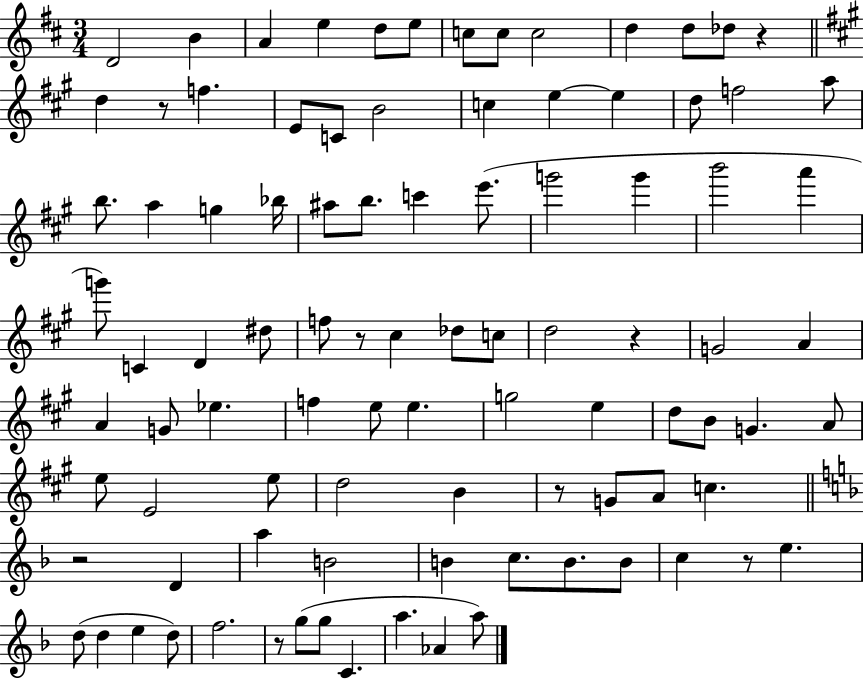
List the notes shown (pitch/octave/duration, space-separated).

D4/h B4/q A4/q E5/q D5/e E5/e C5/e C5/e C5/h D5/q D5/e Db5/e R/q D5/q R/e F5/q. E4/e C4/e B4/h C5/q E5/q E5/q D5/e F5/h A5/e B5/e. A5/q G5/q Bb5/s A#5/e B5/e. C6/q E6/e. G6/h G6/q B6/h A6/q G6/e C4/q D4/q D#5/e F5/e R/e C#5/q Db5/e C5/e D5/h R/q G4/h A4/q A4/q G4/e Eb5/q. F5/q E5/e E5/q. G5/h E5/q D5/e B4/e G4/q. A4/e E5/e E4/h E5/e D5/h B4/q R/e G4/e A4/e C5/q. R/h D4/q A5/q B4/h B4/q C5/e. B4/e. B4/e C5/q R/e E5/q. D5/e D5/q E5/q D5/e F5/h. R/e G5/e G5/e C4/q. A5/q. Ab4/q A5/e